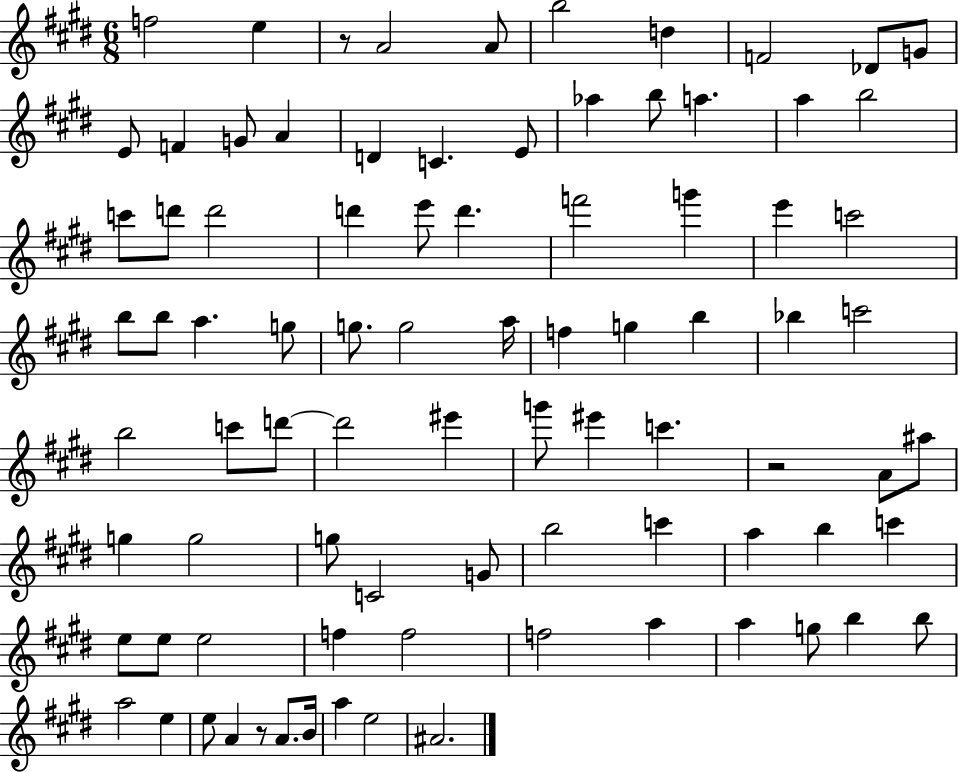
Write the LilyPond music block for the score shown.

{
  \clef treble
  \numericTimeSignature
  \time 6/8
  \key e \major
  f''2 e''4 | r8 a'2 a'8 | b''2 d''4 | f'2 des'8 g'8 | \break e'8 f'4 g'8 a'4 | d'4 c'4. e'8 | aes''4 b''8 a''4. | a''4 b''2 | \break c'''8 d'''8 d'''2 | d'''4 e'''8 d'''4. | f'''2 g'''4 | e'''4 c'''2 | \break b''8 b''8 a''4. g''8 | g''8. g''2 a''16 | f''4 g''4 b''4 | bes''4 c'''2 | \break b''2 c'''8 d'''8~ | d'''2 eis'''4 | g'''8 eis'''4 c'''4. | r2 a'8 ais''8 | \break g''4 g''2 | g''8 c'2 g'8 | b''2 c'''4 | a''4 b''4 c'''4 | \break e''8 e''8 e''2 | f''4 f''2 | f''2 a''4 | a''4 g''8 b''4 b''8 | \break a''2 e''4 | e''8 a'4 r8 a'8. b'16 | a''4 e''2 | ais'2. | \break \bar "|."
}